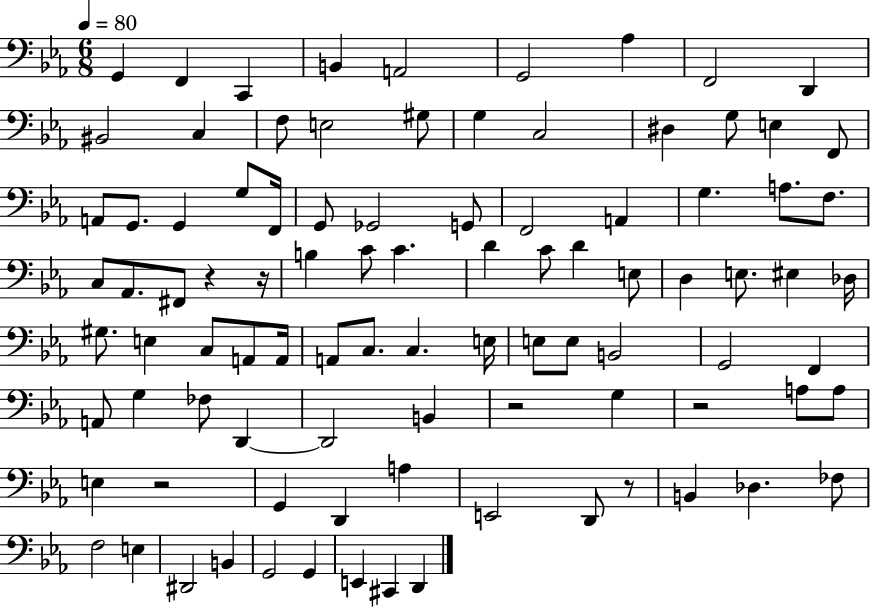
X:1
T:
M:6/8
L:1/8
Q:1/4=80
K:Eb clef=bass
G,,2 F,,2 C,,2 | =B,,2 =A,,4 | G,,4 A,2 | F,,4 D,,2 |
^B,,4 C,2 | F, =E,4 ^G, | G,2 C,4 | ^D,2 G, =E,2 F,, |
=A,, G,,3/2 G,,2 G, F,,/2 | G,, _G,,4 =G,, | F,,4 =A,,2 | G,3 =A,3/2 F,3/2 |
C, A,,3/2 ^F,, z2 z/2 | =B,2 C C3 | D2 C D2 =E, | D,2 =E,3/2 ^E,2 _D,/2 |
^G,3/2 =E,2 C, =A,, =A,,/2 | =A,, C,3/2 C,3 =E,/2 | =E, =E, =B,,4 | G,,4 F,,2 |
=A,, G,2 _F, D,,2- | D,,4 =B,,2 | z4 G,2 | z4 =A, =A, |
=E,2 z4 | G,,2 D,,2 =A,2 | =E,,4 D,, z | =B,,2 _D,3 _F, |
F,4 =E,2 | ^D,,4 =B,,2 | G,,4 G,,2 | =E,,2 ^C,,2 D,,2 |]